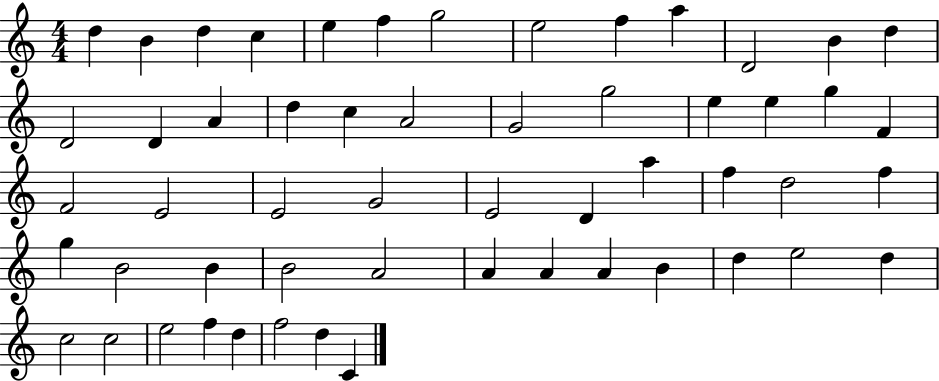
{
  \clef treble
  \numericTimeSignature
  \time 4/4
  \key c \major
  d''4 b'4 d''4 c''4 | e''4 f''4 g''2 | e''2 f''4 a''4 | d'2 b'4 d''4 | \break d'2 d'4 a'4 | d''4 c''4 a'2 | g'2 g''2 | e''4 e''4 g''4 f'4 | \break f'2 e'2 | e'2 g'2 | e'2 d'4 a''4 | f''4 d''2 f''4 | \break g''4 b'2 b'4 | b'2 a'2 | a'4 a'4 a'4 b'4 | d''4 e''2 d''4 | \break c''2 c''2 | e''2 f''4 d''4 | f''2 d''4 c'4 | \bar "|."
}